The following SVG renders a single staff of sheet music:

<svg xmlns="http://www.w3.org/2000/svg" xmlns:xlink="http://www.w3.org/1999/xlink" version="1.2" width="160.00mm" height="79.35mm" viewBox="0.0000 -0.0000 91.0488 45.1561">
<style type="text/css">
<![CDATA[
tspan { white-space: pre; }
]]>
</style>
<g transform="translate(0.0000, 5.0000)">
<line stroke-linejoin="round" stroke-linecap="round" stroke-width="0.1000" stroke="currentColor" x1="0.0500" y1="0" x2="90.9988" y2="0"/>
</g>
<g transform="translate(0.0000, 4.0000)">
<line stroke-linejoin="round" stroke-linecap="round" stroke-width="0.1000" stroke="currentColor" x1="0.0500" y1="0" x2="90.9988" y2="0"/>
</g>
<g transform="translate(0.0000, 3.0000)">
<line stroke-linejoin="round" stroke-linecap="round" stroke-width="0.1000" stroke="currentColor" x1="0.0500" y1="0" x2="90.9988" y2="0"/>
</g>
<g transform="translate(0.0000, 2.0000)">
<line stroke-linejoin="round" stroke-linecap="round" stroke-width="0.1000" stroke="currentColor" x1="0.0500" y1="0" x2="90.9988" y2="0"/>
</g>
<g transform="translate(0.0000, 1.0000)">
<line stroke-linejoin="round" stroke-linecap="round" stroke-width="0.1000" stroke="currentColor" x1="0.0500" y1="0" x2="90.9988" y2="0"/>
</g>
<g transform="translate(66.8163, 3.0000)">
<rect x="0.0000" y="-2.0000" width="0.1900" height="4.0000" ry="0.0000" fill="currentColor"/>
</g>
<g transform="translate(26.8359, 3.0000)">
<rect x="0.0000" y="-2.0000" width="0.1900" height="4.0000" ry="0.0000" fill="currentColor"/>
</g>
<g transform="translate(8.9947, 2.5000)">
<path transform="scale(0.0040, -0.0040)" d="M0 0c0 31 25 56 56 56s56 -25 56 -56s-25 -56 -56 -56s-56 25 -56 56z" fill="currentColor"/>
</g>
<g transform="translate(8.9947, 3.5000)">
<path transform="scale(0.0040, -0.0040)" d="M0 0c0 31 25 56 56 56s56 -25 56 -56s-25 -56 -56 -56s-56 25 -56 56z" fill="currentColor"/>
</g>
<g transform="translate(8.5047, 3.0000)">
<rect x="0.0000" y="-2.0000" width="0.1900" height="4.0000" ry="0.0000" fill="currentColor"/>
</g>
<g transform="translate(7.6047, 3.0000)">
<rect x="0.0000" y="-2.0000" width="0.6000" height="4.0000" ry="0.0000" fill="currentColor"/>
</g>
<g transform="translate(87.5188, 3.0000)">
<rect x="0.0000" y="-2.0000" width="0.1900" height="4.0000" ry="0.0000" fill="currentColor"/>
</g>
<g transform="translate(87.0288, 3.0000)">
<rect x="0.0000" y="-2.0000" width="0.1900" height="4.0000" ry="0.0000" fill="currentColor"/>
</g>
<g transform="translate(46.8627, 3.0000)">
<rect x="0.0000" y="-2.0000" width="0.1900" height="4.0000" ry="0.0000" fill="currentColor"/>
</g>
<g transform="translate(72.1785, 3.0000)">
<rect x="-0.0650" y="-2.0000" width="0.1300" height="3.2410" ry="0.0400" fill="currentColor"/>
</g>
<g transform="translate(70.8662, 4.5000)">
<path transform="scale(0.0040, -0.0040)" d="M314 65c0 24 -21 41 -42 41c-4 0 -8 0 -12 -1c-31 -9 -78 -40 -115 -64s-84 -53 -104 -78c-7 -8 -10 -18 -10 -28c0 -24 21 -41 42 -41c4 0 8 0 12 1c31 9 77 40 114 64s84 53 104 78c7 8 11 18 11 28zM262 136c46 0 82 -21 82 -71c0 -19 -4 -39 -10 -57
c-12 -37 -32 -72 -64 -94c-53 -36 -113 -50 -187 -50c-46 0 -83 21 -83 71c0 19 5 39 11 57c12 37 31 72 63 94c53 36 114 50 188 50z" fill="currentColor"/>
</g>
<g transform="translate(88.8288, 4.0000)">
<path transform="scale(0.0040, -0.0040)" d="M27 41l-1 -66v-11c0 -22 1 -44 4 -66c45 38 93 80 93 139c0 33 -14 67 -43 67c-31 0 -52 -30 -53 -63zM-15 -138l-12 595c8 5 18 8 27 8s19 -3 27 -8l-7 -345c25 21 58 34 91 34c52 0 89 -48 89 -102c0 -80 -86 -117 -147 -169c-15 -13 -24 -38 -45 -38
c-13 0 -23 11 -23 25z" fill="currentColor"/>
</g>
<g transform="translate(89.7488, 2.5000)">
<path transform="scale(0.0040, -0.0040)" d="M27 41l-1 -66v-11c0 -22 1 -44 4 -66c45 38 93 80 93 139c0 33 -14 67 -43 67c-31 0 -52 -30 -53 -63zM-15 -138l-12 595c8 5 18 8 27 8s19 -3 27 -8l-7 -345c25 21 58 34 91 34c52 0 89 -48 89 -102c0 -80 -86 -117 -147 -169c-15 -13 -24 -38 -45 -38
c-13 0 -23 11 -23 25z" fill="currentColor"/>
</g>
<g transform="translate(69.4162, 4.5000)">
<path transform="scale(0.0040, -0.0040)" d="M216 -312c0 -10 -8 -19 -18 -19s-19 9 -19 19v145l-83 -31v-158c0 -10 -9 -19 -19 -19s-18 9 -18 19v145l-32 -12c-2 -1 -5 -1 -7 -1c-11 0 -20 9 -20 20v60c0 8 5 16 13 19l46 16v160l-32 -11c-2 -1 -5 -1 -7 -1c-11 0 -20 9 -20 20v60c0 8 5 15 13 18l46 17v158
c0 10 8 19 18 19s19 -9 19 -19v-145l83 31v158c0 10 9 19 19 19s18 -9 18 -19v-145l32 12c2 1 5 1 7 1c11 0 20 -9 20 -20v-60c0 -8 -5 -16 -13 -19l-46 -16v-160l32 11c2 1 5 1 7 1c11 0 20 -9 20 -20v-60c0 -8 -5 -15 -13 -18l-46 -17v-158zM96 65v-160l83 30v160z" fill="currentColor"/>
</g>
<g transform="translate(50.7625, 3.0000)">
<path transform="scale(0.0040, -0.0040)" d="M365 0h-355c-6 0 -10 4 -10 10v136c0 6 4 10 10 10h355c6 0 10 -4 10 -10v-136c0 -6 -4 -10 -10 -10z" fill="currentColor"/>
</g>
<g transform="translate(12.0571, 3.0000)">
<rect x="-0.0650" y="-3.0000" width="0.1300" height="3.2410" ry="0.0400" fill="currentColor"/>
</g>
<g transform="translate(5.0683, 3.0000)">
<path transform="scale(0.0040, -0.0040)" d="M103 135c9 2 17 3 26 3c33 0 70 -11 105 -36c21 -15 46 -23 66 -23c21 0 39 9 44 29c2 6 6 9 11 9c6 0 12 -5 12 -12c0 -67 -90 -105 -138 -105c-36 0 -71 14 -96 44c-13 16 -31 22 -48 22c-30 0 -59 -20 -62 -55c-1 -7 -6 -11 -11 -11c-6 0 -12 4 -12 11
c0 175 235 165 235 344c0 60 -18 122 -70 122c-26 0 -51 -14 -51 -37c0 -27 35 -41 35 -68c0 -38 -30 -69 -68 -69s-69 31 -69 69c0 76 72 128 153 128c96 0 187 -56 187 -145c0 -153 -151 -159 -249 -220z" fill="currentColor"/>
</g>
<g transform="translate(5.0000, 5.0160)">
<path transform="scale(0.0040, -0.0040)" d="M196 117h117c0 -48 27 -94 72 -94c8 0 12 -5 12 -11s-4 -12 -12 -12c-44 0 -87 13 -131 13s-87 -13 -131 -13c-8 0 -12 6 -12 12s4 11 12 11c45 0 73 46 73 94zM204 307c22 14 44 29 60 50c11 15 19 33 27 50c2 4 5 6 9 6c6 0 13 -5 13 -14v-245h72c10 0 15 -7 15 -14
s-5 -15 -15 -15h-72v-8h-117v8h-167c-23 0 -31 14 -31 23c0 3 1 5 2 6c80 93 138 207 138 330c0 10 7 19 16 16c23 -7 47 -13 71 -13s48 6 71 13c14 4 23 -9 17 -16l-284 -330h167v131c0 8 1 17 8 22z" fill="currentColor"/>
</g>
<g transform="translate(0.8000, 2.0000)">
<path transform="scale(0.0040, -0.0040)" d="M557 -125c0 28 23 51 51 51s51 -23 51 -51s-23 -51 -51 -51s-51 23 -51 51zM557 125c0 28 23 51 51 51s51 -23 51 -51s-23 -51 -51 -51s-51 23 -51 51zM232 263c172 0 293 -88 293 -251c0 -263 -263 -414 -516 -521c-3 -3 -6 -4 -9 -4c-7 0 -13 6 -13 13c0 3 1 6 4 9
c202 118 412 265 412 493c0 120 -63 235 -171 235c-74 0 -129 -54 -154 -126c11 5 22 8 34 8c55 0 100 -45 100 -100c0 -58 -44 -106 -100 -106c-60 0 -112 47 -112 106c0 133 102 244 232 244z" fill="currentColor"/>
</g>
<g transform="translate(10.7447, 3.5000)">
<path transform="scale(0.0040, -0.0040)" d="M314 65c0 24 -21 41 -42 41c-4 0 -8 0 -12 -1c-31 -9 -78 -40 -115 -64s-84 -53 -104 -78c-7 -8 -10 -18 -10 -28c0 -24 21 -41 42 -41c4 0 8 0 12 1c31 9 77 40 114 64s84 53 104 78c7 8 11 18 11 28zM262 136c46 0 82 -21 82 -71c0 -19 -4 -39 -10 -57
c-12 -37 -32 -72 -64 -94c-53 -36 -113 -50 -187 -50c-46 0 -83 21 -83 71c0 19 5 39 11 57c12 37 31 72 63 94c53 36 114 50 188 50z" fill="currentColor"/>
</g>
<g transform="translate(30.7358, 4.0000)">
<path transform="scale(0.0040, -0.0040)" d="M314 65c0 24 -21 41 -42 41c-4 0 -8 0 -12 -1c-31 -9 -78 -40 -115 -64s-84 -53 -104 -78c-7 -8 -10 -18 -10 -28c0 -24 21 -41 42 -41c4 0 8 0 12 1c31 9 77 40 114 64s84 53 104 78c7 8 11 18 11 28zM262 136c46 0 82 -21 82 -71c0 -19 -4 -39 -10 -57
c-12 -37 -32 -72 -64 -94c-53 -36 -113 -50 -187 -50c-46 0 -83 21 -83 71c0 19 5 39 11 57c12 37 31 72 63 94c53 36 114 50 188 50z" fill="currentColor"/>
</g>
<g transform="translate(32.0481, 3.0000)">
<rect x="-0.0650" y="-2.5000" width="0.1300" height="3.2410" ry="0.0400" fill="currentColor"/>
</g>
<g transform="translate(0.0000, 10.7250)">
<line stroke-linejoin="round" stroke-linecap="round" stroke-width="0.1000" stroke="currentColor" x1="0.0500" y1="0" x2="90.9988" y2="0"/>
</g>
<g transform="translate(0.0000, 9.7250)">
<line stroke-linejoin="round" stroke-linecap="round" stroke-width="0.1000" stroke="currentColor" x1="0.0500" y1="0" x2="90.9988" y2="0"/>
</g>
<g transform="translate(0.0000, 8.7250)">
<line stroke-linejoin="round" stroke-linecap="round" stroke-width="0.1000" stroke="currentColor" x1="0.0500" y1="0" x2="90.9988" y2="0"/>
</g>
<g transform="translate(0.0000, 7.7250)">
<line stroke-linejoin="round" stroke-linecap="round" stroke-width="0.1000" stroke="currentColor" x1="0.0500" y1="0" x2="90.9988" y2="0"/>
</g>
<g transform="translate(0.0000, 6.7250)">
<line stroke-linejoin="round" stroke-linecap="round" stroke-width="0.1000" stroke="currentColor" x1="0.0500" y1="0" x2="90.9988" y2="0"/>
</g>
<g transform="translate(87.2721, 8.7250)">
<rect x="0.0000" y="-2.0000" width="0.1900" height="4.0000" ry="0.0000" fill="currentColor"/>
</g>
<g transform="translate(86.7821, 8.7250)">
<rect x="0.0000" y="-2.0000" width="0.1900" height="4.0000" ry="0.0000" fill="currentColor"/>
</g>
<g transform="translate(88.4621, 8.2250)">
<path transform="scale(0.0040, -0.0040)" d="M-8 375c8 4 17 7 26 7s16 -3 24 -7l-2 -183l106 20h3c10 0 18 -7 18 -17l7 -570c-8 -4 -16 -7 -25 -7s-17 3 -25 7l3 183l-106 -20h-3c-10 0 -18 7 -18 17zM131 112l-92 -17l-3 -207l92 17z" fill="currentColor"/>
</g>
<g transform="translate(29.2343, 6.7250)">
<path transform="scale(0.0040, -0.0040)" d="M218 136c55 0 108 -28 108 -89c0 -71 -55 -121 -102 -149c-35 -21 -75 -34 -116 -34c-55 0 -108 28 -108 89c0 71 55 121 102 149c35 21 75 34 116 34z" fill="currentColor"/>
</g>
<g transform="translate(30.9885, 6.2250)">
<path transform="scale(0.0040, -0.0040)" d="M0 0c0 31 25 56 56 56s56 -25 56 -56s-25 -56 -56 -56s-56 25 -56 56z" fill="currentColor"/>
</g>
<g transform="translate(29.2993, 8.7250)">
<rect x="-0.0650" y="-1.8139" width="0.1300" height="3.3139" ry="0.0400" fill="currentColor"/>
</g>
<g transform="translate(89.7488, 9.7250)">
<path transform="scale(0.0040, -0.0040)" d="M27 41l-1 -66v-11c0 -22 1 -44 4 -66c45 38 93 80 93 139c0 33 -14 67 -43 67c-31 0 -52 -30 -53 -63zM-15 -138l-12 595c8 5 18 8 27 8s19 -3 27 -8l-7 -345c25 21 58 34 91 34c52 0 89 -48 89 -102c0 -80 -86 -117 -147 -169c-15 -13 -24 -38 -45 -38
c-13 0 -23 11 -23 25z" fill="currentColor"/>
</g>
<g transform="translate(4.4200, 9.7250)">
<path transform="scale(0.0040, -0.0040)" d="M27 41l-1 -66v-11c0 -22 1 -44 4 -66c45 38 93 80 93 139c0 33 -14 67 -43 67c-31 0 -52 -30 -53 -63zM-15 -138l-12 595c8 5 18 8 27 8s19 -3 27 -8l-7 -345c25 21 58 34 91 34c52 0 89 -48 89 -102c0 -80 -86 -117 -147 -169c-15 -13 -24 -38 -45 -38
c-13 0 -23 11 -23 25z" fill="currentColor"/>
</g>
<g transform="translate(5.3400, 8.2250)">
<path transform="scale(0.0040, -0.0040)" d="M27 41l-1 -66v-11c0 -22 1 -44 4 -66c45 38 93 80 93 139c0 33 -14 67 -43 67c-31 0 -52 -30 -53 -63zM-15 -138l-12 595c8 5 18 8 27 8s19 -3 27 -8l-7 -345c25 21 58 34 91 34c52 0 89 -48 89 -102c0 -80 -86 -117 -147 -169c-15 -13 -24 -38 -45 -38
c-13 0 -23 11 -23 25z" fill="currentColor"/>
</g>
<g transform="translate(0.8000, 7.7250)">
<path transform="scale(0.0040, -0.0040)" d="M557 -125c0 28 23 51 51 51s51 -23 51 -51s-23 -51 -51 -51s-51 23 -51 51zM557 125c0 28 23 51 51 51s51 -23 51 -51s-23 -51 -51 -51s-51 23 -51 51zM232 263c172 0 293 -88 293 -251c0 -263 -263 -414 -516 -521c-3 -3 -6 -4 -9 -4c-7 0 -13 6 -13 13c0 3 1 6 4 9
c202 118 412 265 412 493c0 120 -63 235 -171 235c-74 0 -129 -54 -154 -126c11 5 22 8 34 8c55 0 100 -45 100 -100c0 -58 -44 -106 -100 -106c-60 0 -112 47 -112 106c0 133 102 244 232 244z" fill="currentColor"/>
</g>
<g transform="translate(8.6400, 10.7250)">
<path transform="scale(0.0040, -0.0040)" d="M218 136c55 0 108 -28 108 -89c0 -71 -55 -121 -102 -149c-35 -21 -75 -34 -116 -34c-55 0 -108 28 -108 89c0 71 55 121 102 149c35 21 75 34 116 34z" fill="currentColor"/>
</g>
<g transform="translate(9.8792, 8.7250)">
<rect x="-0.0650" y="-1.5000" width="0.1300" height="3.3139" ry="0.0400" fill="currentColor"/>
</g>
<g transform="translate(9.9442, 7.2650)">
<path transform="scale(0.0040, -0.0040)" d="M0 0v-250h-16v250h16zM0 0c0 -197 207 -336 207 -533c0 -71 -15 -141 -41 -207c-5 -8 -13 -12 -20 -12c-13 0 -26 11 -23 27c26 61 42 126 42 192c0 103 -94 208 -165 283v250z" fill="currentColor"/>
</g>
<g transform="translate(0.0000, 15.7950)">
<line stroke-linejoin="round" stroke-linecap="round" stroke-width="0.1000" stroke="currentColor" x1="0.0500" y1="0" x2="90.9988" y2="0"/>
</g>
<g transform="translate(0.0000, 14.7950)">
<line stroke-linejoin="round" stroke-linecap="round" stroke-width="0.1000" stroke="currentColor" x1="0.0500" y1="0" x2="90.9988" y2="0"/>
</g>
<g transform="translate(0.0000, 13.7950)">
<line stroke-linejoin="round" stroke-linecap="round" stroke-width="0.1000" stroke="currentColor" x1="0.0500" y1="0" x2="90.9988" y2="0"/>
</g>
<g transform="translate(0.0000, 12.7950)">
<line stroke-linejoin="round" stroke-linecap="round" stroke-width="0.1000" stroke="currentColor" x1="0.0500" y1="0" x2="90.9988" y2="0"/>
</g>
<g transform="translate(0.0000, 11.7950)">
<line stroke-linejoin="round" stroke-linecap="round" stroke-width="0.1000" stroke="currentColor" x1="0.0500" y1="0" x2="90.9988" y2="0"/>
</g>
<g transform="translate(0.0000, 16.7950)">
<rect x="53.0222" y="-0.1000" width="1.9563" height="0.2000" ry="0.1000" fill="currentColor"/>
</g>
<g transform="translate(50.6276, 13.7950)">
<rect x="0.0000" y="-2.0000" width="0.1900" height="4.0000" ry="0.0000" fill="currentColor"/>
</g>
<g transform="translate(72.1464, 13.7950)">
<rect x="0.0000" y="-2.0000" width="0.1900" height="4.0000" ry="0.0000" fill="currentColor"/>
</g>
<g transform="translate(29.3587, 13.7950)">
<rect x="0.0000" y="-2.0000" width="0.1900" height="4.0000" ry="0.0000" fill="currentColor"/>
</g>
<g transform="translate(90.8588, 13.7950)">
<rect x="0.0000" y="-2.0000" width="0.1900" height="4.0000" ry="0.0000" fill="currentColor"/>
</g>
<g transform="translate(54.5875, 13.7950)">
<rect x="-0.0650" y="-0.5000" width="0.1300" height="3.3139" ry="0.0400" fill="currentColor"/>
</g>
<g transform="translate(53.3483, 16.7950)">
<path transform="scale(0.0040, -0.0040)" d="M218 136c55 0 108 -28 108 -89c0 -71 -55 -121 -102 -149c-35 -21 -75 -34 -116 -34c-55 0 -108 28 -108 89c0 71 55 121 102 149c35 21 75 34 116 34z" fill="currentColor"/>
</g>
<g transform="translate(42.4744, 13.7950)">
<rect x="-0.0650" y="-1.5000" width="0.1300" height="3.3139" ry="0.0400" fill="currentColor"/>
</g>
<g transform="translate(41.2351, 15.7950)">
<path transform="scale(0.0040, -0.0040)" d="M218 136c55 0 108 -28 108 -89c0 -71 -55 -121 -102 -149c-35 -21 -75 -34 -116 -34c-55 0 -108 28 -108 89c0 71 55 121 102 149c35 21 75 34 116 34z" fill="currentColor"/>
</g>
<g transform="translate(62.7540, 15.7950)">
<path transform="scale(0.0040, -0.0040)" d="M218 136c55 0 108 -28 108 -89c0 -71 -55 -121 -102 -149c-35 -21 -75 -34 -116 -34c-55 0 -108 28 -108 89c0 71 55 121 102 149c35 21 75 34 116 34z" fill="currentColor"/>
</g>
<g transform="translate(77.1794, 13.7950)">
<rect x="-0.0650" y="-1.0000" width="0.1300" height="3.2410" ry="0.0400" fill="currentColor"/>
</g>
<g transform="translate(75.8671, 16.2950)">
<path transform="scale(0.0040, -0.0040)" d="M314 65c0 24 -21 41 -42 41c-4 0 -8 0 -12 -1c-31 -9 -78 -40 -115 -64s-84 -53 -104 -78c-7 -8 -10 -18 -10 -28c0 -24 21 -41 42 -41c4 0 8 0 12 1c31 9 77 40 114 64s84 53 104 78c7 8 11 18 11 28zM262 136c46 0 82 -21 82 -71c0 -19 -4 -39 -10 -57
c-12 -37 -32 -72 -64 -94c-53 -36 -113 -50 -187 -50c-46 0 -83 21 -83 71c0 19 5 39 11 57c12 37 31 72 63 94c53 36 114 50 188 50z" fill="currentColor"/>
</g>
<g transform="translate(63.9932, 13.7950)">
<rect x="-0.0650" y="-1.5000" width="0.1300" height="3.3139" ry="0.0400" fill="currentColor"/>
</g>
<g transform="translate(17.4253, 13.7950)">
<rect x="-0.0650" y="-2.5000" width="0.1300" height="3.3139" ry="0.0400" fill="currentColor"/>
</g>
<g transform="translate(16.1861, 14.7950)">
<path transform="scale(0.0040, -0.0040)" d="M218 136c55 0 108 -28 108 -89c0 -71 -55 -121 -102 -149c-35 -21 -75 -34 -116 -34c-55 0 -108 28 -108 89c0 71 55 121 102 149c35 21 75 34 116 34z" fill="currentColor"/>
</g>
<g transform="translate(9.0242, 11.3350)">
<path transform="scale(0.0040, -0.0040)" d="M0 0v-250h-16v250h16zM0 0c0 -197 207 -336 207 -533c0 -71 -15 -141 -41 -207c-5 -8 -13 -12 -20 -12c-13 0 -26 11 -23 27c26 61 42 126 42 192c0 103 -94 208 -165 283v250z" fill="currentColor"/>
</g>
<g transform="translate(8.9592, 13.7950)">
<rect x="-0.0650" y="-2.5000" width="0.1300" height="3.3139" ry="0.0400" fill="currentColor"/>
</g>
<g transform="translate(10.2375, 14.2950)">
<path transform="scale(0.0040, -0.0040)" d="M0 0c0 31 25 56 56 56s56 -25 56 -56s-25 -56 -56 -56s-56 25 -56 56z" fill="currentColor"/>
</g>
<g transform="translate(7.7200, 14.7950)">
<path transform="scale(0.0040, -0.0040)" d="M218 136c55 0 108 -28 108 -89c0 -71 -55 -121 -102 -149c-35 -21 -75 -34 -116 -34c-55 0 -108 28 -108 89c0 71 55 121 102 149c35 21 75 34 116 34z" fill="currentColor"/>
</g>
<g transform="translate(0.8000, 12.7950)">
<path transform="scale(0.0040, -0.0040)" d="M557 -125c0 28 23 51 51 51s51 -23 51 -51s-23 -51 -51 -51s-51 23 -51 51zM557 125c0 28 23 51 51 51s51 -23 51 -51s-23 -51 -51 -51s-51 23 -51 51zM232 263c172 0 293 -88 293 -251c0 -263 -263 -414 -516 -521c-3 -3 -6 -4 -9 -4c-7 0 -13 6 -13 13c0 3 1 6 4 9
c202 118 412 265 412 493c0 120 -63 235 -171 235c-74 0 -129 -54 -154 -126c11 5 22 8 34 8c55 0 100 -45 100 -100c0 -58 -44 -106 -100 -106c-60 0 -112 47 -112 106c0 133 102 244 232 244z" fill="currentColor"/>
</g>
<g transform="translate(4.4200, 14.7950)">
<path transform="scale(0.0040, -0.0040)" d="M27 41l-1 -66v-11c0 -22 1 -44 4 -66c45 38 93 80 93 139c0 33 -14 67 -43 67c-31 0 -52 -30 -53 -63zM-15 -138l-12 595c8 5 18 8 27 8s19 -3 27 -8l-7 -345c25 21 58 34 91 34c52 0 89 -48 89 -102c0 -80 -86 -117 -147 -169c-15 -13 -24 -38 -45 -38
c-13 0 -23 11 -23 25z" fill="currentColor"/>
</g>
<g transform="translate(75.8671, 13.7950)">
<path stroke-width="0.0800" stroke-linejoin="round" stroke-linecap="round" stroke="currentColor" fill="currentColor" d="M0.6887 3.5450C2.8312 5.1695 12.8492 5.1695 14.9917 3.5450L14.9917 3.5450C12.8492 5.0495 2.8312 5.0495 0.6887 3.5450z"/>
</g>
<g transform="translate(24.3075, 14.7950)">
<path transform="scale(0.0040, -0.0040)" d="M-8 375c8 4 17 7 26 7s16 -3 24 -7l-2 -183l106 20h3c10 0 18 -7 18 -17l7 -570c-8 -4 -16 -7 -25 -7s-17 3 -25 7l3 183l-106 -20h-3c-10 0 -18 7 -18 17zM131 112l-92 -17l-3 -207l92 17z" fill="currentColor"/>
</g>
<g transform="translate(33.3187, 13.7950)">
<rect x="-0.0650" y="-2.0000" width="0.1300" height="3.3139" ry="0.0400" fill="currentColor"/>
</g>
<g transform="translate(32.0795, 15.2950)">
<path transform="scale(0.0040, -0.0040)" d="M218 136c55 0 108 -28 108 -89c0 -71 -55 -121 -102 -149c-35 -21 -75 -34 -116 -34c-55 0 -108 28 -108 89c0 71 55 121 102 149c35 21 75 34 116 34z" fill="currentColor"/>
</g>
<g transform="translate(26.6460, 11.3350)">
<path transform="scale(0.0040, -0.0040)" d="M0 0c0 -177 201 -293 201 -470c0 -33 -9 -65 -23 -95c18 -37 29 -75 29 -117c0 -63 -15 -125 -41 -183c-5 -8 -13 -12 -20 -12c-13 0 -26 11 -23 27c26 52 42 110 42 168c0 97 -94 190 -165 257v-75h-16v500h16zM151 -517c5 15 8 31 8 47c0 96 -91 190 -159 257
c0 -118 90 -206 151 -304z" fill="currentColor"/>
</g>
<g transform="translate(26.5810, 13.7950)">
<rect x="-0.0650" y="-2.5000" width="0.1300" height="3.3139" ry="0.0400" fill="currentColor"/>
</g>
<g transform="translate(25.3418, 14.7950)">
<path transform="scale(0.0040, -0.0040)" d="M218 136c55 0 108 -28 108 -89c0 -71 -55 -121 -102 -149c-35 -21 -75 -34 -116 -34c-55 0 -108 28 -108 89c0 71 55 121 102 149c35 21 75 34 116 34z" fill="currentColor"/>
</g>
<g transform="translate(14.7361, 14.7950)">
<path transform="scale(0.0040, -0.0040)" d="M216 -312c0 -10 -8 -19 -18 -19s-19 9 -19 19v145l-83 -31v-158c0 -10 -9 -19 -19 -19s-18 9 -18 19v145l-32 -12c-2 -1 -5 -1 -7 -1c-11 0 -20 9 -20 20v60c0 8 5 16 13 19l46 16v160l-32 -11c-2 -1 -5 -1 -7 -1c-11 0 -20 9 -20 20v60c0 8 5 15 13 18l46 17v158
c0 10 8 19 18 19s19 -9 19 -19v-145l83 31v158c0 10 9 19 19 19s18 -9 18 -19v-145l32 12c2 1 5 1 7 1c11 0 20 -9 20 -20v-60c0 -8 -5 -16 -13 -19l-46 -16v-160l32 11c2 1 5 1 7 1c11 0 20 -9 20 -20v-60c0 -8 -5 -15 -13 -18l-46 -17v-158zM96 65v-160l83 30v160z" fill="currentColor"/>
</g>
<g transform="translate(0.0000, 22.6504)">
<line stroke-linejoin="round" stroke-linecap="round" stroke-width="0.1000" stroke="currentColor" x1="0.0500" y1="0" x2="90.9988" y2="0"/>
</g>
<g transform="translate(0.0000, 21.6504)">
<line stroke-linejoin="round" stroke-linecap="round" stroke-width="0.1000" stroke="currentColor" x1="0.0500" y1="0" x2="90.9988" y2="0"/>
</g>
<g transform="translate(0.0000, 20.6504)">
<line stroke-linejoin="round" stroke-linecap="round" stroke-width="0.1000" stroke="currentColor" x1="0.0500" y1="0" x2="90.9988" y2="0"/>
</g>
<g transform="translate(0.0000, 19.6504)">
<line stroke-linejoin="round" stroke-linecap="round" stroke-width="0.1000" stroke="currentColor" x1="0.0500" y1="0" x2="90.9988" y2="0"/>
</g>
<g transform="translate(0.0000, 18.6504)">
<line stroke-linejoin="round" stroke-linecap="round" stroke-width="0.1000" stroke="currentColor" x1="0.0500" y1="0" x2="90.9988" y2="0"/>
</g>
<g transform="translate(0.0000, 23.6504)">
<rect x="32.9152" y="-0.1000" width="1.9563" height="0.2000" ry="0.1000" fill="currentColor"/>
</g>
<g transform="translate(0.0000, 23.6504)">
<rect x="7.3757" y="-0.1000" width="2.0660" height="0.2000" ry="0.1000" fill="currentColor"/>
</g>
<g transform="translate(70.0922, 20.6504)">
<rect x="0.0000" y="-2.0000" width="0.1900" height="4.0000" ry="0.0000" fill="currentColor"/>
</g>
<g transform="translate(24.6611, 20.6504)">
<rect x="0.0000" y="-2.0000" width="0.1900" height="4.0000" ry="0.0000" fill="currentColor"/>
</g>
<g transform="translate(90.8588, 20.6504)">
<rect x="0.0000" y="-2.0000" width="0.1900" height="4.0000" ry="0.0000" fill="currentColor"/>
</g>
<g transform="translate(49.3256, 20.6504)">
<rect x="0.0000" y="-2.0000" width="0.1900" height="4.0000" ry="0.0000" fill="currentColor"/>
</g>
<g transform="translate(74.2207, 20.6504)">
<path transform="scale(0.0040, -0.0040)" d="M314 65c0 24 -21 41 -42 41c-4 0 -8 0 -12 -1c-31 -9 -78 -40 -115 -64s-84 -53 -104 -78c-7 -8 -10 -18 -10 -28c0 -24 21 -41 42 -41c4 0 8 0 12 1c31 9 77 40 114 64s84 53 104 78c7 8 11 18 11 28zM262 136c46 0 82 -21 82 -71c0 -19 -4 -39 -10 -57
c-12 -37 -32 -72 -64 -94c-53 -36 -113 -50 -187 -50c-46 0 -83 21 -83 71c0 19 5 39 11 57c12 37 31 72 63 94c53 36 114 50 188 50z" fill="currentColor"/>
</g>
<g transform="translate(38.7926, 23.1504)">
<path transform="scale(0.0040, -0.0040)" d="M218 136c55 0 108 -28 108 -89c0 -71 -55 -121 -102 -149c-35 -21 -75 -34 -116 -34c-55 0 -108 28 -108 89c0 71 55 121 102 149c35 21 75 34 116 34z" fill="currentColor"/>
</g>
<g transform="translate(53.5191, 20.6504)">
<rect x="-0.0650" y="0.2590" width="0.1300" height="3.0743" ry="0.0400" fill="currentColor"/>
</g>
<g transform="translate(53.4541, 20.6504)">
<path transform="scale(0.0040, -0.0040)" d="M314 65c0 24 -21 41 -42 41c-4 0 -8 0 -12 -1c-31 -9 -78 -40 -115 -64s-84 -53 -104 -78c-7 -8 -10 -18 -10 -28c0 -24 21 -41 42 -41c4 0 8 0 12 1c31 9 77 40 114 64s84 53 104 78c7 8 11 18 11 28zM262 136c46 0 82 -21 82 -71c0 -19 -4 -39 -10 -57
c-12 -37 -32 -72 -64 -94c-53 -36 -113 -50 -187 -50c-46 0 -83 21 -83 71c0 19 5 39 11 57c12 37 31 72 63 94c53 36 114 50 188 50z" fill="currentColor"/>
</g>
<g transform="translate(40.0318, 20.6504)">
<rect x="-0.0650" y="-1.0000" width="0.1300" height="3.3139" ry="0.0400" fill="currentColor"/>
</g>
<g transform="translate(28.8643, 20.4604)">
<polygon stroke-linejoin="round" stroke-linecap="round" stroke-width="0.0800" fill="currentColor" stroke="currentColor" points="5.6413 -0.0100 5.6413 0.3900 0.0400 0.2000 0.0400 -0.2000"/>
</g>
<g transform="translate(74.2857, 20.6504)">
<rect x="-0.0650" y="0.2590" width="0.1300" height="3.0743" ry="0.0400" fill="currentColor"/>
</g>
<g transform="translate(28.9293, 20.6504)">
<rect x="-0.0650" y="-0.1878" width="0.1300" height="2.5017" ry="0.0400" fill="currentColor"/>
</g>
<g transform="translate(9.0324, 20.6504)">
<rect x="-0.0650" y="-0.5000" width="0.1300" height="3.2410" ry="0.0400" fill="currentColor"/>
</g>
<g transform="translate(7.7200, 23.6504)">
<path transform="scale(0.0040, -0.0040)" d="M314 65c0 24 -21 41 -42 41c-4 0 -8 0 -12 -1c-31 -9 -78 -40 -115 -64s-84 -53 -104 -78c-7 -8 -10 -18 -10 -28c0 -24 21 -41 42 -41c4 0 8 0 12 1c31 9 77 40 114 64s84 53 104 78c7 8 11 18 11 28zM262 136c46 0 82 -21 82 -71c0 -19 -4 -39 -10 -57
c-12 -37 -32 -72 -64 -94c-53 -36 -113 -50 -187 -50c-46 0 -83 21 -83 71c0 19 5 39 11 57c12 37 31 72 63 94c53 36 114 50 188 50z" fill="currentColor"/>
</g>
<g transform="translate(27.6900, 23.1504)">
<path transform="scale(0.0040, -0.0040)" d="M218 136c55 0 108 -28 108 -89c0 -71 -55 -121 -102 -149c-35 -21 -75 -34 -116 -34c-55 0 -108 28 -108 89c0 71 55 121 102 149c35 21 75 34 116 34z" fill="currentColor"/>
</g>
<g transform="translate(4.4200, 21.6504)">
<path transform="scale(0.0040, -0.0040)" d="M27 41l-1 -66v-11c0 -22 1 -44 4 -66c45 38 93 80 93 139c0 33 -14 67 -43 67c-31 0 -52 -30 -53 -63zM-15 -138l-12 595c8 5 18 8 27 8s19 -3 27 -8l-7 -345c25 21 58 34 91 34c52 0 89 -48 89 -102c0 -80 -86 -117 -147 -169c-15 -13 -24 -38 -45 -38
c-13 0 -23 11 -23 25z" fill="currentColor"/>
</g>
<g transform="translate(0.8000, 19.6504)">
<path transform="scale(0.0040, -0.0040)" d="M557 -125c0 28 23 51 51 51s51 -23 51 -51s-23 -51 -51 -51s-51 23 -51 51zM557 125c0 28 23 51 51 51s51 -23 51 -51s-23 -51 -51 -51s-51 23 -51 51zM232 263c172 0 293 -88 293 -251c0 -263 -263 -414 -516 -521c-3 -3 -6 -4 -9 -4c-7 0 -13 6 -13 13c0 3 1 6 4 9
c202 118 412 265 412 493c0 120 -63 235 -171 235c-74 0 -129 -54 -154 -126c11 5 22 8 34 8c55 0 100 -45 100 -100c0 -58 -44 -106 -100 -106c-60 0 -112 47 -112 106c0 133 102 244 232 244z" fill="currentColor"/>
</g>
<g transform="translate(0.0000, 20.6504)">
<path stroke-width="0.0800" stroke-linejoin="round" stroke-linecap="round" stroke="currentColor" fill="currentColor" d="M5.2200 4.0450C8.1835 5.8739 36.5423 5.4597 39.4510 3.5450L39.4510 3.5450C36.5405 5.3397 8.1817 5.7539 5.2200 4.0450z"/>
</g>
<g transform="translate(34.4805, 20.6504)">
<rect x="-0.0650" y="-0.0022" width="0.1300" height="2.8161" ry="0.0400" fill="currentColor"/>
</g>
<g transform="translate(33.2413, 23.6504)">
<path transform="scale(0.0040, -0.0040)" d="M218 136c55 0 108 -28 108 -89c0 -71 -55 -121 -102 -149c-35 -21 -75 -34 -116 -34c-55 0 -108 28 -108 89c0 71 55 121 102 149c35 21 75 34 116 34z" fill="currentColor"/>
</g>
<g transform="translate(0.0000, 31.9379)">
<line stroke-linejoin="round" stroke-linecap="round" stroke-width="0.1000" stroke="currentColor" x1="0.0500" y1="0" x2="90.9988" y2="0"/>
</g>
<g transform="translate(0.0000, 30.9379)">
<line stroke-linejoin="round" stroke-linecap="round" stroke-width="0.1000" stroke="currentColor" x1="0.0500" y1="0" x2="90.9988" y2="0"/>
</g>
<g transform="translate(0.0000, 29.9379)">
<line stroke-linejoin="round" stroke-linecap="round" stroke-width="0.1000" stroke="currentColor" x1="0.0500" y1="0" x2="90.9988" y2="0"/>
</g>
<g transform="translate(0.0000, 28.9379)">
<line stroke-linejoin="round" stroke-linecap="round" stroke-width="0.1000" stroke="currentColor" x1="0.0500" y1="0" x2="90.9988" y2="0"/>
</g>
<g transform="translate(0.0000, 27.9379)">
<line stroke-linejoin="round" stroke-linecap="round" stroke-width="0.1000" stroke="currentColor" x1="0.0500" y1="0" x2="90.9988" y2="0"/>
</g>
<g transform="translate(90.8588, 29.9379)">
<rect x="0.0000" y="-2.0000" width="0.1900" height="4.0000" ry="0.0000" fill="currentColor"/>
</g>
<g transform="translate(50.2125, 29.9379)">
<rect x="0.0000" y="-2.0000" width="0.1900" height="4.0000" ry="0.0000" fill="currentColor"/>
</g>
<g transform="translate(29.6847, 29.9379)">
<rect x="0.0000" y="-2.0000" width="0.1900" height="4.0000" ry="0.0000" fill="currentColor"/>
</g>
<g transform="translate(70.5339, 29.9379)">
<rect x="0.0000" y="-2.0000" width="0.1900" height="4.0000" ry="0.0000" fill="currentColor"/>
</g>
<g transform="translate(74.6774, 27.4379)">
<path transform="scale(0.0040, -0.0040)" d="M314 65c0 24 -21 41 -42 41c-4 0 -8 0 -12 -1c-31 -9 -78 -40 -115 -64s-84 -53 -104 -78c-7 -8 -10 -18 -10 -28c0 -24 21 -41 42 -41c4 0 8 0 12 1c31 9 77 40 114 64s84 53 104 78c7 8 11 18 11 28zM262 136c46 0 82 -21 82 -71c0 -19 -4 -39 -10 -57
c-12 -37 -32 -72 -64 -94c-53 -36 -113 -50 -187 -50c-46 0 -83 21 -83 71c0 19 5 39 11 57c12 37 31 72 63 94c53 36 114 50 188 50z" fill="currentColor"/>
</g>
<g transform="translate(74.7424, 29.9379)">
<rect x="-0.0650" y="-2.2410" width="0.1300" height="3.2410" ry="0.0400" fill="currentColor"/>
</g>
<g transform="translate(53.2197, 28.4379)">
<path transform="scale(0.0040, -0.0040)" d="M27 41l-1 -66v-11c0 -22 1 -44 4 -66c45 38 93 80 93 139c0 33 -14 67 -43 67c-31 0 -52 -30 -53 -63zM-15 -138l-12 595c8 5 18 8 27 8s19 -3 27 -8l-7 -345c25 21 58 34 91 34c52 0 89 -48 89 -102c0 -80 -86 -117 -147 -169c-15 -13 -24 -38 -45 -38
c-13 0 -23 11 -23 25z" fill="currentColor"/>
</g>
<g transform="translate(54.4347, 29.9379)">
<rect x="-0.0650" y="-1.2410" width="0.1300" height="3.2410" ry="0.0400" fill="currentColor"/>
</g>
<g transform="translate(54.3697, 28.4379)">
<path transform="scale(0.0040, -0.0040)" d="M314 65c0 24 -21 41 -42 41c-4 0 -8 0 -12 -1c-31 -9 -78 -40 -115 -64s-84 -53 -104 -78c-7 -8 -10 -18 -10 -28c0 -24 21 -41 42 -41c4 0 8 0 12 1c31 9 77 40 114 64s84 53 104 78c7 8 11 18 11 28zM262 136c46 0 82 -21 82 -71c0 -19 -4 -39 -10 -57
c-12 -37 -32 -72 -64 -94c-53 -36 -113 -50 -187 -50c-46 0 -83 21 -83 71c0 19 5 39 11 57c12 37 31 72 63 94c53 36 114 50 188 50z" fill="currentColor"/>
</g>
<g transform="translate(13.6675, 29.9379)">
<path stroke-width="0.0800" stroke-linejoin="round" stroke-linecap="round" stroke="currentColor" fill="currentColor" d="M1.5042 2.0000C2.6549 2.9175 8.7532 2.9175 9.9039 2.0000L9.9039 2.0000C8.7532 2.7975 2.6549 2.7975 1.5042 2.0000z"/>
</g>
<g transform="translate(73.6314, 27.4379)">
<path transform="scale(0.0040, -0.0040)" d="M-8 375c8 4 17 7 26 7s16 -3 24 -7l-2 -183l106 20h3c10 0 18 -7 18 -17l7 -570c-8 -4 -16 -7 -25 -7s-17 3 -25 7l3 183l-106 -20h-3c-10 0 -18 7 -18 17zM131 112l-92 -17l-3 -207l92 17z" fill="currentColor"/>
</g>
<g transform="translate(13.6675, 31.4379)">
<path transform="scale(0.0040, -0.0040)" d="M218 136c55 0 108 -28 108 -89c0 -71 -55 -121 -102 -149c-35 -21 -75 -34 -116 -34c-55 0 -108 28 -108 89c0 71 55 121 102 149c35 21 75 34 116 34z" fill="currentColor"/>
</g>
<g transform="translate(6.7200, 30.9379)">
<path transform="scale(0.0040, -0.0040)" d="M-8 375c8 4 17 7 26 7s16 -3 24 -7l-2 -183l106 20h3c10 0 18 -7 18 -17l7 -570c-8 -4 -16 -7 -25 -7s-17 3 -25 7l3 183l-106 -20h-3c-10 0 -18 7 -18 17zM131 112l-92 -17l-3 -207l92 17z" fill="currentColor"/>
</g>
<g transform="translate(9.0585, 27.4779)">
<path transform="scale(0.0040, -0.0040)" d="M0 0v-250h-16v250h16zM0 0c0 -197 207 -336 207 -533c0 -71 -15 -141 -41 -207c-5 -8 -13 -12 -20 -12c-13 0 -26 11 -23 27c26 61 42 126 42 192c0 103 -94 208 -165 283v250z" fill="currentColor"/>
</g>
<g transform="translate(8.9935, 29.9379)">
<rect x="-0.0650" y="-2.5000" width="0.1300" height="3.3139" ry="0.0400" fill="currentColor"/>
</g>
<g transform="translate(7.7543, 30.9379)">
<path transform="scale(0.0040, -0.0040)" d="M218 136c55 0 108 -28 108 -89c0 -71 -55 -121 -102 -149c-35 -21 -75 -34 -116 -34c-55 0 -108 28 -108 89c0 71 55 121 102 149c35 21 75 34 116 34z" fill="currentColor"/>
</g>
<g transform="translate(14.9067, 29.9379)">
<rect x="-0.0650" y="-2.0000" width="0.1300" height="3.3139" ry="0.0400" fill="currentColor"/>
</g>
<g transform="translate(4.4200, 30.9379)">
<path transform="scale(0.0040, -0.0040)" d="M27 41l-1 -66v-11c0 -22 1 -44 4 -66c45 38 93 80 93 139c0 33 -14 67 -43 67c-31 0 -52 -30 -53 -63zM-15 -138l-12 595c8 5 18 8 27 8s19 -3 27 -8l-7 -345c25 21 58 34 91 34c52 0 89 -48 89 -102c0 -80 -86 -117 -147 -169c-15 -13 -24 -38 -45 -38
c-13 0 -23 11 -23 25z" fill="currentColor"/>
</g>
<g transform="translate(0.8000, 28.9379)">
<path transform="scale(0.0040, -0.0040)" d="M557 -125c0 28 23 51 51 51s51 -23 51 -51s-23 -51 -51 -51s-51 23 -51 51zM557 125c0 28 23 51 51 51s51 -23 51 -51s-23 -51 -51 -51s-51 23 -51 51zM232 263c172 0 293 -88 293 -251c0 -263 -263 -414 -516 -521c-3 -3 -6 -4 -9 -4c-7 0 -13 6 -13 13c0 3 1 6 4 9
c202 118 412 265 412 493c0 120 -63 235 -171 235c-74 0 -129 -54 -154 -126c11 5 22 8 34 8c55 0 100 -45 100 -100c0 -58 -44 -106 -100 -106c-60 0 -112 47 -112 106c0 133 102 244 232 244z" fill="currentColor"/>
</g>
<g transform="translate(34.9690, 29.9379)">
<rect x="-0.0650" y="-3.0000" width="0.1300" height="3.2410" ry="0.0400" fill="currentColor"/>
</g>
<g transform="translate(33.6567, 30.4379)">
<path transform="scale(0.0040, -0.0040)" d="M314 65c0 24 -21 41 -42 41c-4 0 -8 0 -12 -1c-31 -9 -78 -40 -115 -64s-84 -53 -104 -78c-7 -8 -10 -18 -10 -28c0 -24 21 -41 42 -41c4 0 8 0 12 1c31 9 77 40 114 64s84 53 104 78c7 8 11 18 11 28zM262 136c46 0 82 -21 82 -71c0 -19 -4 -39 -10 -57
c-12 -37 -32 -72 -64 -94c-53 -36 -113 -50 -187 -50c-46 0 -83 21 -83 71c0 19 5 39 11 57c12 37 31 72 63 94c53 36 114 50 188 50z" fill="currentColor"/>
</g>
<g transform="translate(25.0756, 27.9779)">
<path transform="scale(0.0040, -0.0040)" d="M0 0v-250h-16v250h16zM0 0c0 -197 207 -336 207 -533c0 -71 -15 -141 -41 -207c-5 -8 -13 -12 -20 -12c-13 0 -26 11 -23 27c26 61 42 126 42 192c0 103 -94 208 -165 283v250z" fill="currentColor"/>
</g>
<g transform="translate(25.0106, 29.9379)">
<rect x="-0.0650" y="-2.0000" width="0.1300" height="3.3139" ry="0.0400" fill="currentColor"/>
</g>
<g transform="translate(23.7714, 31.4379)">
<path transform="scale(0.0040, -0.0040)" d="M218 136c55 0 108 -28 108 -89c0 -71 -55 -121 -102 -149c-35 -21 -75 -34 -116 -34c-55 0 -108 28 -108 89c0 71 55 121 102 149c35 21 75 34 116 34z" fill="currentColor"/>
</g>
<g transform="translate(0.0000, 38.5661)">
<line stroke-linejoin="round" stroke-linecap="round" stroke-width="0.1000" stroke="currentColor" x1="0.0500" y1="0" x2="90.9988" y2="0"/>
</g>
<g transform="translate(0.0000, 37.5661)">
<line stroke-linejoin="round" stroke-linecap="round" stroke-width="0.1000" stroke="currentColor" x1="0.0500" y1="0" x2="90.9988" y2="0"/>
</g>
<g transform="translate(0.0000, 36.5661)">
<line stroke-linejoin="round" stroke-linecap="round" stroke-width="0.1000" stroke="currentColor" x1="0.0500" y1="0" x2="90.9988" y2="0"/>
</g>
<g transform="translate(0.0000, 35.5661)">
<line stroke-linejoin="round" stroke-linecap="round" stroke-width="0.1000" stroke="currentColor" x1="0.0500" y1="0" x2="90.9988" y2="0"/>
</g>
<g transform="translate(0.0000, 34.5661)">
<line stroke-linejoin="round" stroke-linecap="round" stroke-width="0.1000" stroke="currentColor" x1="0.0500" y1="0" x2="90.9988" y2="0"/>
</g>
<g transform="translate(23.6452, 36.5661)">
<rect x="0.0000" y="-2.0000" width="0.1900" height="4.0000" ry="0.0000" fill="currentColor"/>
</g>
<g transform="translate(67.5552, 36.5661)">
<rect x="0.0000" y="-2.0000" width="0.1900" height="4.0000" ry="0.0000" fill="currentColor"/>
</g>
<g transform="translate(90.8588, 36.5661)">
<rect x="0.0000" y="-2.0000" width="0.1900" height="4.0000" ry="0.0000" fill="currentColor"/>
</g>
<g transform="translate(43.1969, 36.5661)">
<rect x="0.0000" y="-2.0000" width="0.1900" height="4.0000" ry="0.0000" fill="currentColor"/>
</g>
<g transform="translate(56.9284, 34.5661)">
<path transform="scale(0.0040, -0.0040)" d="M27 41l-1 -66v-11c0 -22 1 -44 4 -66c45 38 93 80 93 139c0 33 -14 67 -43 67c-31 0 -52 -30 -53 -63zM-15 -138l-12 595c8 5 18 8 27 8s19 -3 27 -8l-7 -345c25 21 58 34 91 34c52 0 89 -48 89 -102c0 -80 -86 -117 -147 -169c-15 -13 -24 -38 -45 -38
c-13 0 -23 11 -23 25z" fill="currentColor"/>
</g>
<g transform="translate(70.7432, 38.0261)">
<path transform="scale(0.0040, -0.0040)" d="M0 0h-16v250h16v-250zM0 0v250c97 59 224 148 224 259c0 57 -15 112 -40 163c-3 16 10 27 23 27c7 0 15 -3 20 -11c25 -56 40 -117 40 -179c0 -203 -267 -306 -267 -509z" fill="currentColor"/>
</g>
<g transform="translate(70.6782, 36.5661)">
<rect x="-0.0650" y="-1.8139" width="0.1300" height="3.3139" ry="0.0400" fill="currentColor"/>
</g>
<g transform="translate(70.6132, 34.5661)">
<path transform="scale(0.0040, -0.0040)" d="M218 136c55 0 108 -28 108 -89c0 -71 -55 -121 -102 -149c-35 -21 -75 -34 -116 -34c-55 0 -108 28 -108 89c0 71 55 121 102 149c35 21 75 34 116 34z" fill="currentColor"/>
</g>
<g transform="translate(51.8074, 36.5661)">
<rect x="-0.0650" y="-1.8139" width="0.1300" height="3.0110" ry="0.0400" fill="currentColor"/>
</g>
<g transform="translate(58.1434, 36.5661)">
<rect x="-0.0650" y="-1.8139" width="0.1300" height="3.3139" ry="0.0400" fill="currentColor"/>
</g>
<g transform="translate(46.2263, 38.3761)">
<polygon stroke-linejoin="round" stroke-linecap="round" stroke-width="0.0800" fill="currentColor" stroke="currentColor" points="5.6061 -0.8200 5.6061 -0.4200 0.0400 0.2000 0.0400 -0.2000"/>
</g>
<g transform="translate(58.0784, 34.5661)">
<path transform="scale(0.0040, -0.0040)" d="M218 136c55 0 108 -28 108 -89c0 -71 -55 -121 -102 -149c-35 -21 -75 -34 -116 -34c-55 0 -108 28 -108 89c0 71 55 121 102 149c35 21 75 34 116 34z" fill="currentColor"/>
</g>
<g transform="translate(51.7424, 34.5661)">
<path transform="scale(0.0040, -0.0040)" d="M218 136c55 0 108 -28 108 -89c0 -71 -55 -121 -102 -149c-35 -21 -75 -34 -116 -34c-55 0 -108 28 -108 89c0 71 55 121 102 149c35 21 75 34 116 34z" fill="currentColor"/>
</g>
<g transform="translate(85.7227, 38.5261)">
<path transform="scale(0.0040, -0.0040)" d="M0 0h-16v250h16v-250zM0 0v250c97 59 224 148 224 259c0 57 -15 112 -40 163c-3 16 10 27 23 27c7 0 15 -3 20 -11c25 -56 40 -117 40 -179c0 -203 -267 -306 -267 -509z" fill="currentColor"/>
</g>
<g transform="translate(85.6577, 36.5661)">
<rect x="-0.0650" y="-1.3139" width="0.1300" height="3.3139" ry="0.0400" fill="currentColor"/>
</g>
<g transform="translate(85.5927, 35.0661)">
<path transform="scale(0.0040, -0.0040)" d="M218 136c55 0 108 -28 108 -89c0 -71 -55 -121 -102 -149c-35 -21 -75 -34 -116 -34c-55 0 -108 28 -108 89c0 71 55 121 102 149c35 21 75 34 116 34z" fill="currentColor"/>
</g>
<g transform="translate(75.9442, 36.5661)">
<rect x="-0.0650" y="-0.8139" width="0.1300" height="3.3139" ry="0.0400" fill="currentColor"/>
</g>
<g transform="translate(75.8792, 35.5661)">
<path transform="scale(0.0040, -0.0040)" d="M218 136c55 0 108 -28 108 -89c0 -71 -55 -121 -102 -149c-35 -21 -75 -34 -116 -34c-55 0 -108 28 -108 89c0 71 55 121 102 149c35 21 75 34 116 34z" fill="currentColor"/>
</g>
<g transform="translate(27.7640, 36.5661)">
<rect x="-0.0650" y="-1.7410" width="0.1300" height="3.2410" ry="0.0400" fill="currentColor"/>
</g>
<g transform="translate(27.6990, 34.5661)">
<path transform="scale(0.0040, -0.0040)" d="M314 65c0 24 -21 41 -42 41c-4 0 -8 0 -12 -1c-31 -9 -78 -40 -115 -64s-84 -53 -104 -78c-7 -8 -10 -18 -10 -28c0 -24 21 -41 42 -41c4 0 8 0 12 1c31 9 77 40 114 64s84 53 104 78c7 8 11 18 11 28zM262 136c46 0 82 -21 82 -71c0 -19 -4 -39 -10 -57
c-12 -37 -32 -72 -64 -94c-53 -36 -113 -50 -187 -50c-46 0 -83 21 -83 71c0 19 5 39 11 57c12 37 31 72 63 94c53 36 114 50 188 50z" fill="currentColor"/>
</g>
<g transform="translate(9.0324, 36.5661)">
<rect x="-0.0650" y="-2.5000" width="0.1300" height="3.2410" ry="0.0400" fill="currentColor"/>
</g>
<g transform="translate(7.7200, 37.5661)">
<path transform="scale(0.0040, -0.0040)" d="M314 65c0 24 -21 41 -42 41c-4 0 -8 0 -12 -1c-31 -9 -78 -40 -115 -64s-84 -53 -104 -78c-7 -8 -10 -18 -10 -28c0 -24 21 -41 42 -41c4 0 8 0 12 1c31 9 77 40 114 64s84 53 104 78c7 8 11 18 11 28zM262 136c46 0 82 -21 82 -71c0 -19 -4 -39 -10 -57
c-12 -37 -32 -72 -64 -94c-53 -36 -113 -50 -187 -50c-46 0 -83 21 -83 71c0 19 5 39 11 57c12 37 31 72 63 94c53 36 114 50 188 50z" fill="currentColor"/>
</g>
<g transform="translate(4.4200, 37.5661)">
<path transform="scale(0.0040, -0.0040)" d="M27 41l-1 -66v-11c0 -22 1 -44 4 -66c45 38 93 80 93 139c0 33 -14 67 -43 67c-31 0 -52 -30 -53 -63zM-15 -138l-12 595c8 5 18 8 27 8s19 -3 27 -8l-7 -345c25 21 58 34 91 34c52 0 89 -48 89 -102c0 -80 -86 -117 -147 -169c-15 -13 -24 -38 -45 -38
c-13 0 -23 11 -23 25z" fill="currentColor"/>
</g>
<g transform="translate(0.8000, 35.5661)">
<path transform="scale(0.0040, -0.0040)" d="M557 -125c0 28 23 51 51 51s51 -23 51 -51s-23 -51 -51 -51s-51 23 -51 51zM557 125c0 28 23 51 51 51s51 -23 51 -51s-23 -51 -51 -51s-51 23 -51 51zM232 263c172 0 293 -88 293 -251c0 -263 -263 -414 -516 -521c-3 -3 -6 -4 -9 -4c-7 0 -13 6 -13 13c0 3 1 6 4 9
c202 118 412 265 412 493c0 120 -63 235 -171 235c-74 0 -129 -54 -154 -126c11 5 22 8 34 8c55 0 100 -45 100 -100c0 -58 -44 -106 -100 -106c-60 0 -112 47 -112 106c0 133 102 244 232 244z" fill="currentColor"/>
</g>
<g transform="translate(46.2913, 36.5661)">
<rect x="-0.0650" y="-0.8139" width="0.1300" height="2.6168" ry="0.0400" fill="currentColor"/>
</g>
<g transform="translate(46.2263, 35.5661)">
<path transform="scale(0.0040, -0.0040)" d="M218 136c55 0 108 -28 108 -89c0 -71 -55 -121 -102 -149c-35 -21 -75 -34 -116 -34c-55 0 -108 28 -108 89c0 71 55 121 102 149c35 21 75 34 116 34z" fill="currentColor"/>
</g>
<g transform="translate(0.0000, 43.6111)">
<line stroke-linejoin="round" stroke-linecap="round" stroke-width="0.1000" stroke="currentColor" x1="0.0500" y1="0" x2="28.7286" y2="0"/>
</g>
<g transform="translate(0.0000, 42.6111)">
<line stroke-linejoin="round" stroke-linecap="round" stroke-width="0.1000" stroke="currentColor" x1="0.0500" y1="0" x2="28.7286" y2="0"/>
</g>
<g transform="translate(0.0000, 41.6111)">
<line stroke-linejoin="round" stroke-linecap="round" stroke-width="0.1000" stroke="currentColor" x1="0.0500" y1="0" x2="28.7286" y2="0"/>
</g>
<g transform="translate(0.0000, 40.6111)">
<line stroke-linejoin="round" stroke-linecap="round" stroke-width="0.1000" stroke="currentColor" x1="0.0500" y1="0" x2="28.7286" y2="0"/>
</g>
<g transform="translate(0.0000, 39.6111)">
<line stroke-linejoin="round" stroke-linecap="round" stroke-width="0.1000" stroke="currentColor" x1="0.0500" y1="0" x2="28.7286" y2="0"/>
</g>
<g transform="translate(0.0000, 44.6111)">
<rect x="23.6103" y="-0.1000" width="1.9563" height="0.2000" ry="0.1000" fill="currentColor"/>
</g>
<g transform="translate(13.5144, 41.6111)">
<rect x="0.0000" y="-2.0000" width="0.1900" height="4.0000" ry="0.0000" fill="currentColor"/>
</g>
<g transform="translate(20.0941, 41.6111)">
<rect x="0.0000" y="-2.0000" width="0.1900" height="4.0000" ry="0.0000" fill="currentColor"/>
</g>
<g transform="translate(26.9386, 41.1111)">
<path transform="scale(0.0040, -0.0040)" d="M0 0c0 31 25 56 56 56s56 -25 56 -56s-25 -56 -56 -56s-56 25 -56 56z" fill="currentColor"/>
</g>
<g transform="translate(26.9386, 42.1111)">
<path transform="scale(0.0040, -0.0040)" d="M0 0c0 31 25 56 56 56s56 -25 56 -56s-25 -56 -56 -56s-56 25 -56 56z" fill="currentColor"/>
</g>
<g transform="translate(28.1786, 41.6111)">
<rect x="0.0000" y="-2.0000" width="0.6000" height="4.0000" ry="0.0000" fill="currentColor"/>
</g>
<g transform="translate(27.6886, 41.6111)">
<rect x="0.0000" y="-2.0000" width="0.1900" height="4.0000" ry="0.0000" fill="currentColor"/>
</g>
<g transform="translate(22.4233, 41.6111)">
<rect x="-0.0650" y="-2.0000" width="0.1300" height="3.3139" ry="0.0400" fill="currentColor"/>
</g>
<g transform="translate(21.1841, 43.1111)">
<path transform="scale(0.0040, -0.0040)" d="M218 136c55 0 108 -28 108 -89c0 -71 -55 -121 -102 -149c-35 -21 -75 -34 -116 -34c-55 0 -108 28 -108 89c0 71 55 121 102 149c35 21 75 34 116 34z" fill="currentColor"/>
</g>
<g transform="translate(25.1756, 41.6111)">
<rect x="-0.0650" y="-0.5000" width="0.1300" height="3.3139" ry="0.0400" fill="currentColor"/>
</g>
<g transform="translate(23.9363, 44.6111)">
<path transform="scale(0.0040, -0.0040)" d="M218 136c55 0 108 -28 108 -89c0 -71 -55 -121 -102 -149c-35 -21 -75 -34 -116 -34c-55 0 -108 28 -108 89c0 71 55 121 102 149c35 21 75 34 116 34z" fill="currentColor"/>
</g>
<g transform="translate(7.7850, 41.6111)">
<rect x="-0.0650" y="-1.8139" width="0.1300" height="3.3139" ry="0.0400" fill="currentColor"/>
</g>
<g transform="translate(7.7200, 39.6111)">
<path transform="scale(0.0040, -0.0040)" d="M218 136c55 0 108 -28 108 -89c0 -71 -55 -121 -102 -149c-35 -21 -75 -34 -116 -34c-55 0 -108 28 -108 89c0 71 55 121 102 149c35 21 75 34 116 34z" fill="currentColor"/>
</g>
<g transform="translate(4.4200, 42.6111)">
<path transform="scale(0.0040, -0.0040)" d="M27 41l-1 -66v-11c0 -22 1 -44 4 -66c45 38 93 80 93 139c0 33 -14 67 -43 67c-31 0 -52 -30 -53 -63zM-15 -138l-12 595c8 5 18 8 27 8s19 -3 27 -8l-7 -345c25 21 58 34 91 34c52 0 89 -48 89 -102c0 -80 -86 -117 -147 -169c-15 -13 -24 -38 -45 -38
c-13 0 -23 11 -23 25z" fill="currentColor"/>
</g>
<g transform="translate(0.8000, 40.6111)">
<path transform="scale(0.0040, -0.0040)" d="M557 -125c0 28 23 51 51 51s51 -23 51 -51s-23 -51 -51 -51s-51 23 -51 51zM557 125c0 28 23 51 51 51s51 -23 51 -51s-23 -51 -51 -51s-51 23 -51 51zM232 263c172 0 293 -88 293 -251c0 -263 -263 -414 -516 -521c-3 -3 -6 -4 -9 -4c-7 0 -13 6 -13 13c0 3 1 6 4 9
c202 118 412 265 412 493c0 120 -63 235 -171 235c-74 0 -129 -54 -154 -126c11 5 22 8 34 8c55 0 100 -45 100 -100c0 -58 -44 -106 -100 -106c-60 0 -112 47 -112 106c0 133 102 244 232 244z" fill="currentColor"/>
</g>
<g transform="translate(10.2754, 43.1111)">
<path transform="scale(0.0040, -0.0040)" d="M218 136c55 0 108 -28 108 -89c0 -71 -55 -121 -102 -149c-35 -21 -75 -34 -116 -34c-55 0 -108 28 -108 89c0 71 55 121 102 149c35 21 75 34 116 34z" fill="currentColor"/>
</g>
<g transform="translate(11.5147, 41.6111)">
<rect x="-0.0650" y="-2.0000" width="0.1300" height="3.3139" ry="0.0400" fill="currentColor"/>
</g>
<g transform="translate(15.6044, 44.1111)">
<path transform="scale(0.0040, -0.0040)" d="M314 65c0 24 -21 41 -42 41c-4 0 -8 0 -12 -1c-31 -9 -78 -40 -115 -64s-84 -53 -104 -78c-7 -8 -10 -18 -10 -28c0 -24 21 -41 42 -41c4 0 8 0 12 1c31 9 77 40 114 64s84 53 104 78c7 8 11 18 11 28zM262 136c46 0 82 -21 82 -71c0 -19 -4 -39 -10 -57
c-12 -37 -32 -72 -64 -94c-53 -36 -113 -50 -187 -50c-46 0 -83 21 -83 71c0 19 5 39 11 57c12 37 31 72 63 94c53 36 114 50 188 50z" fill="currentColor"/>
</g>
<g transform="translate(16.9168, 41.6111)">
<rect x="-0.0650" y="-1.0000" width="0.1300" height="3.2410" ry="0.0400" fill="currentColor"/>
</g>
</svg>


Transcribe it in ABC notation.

X:1
T:
M:2/4
L:1/8
K:C clef=bass
|: C,4 | B,,4 | z4 | ^A,,4 ||
K:Gm clef=bass
G,, A,3 ||
K:F clef=bass
B,,3/2 ^B,,2 =B,,/2 | A,,2 G,,2 | E,,2 G,,2 | (F,,4 |
E,,4 | F,, E,, F,,2) | D,4 | D,4 |
=B,, A,,2- A,, | C,4 | _G,4 | =B,4 |
B,,4 | A,4 | F, A, _A,2 | A, F,2 G, |
A,2 A,,2 | F,,4 | A,,2 E,,2 :|